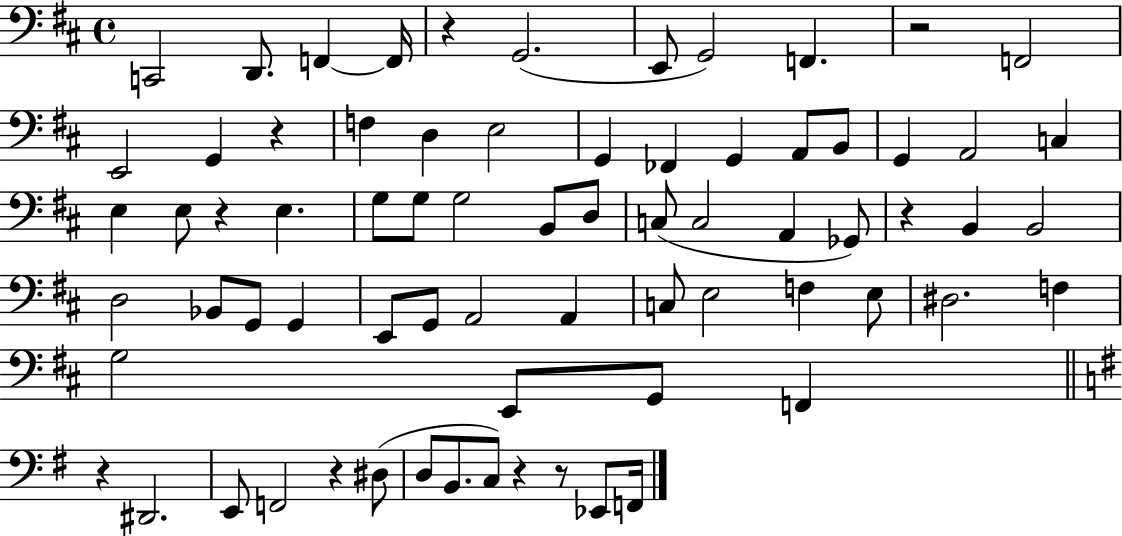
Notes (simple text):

C2/h D2/e. F2/q F2/s R/q G2/h. E2/e G2/h F2/q. R/h F2/h E2/h G2/q R/q F3/q D3/q E3/h G2/q Fb2/q G2/q A2/e B2/e G2/q A2/h C3/q E3/q E3/e R/q E3/q. G3/e G3/e G3/h B2/e D3/e C3/e C3/h A2/q Gb2/e R/q B2/q B2/h D3/h Bb2/e G2/e G2/q E2/e G2/e A2/h A2/q C3/e E3/h F3/q E3/e D#3/h. F3/q G3/h E2/e G2/e F2/q R/q D#2/h. E2/e F2/h R/q D#3/e D3/e B2/e. C3/e R/q R/e Eb2/e F2/s